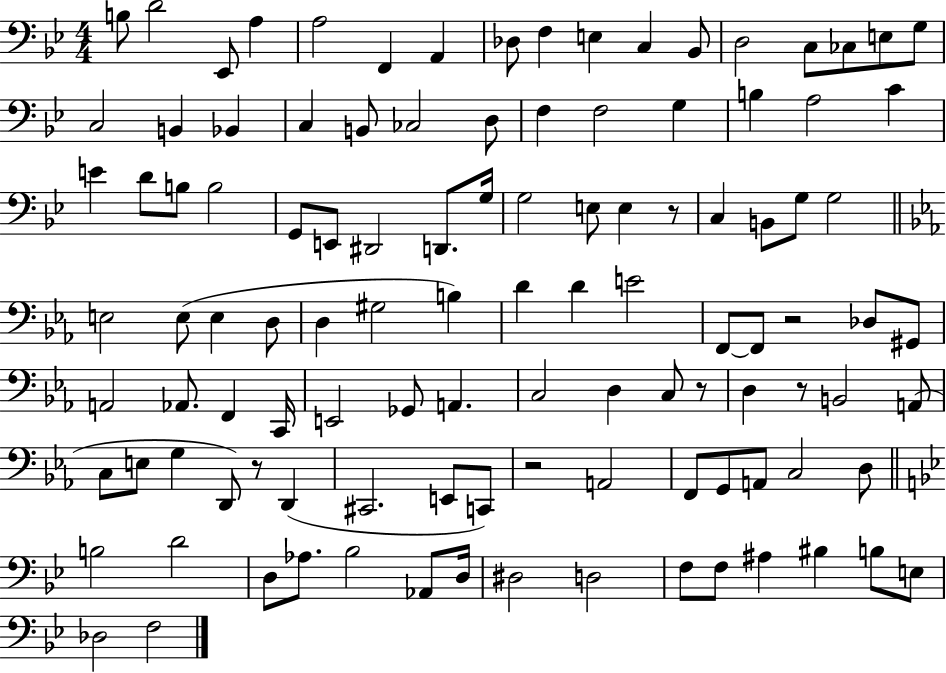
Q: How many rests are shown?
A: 6